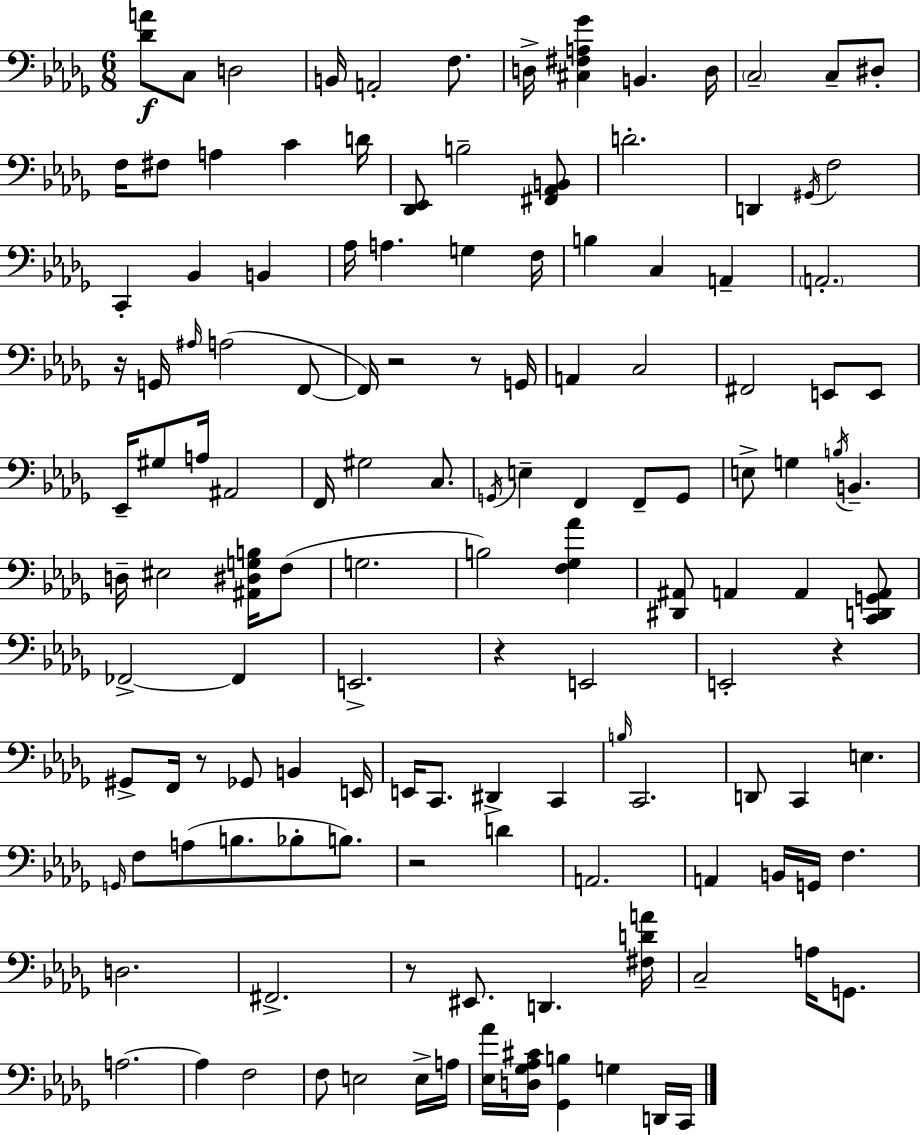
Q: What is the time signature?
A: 6/8